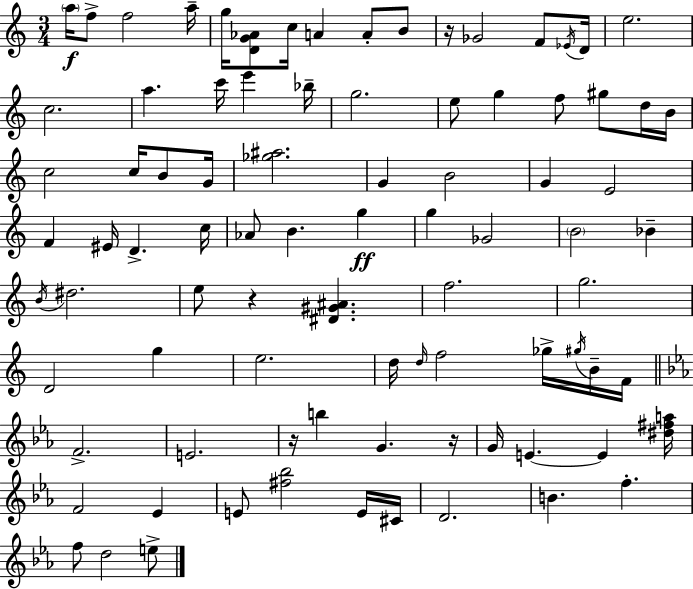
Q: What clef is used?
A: treble